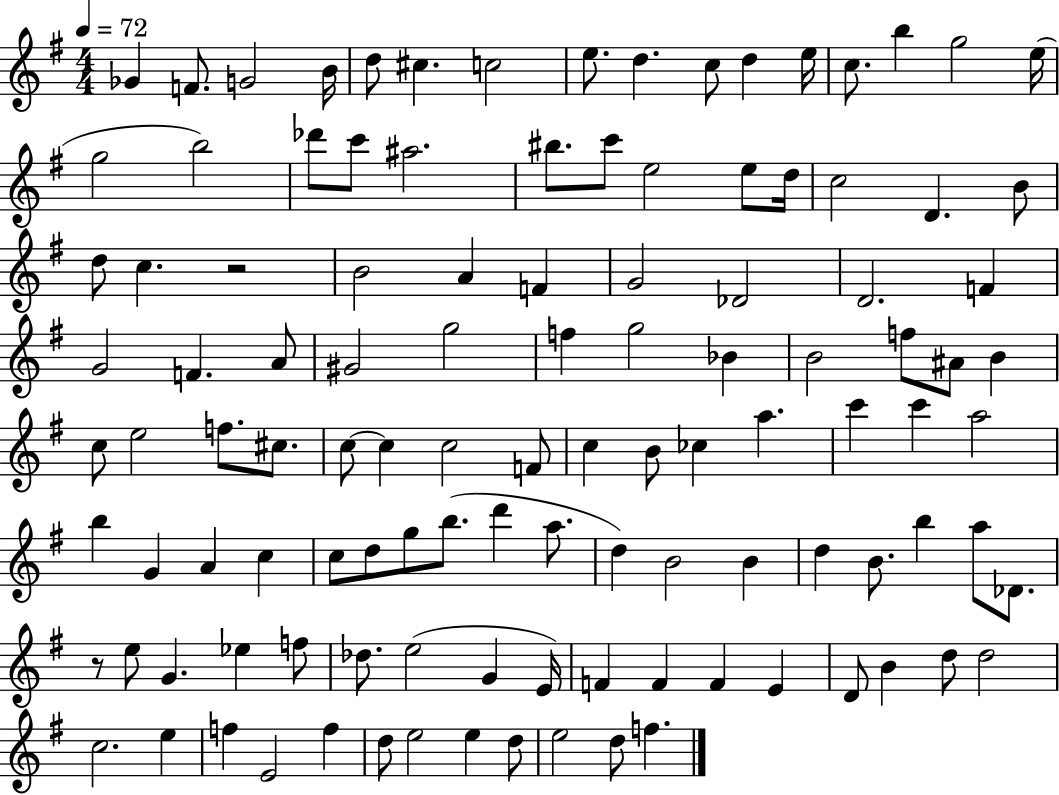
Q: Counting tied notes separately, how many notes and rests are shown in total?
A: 113